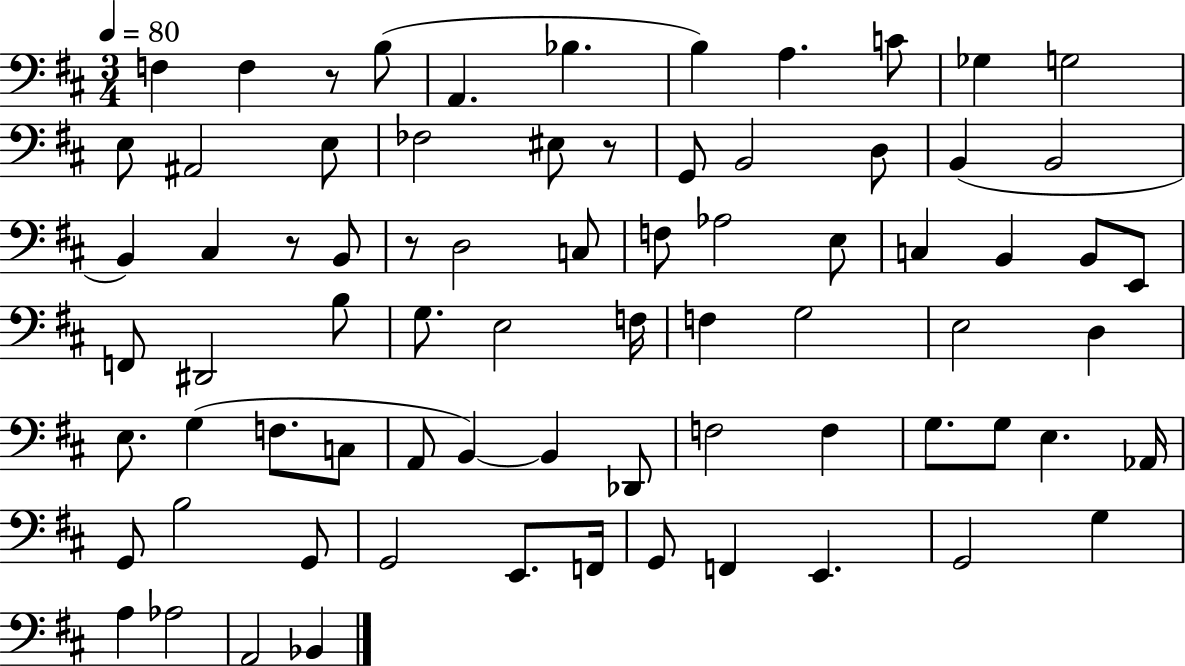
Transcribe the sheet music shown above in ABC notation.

X:1
T:
M:3/4
L:1/8
Q:1/4=80
K:D clef=bass
=F,2 =F,2 z (B, | A,,3 _B,3 | B,2) A,3 =C | _G,2 =G,4 |
E, ^A,,4 E, | _F,4 ^E, z | G,, B,,4 D, | (B,,2 B,,4 |
B,,2) C,2 z B,, | z D,4 =C, | =F, _A,4 E, | =C,2 B,,2 B,, E,, |
=F,, ^D,,4 B, | G,3/2 E,4 =F,/2 | =F,2 G,4 | E,4 D,2 |
E,3/2 (G,2 =F,3/2 =C, | A,, B,,2-) B,,2 _D,, | =F,4 =F,2 | G,3/2 G, E,3 _A,,/2 |
G,, B,4 G,, | G,,4 E,,3/2 =F,,/2 | G,, =F,,2 E,,3 | G,,4 G,2 |
A,2 _A,4 | A,,4 _B,,2 |]